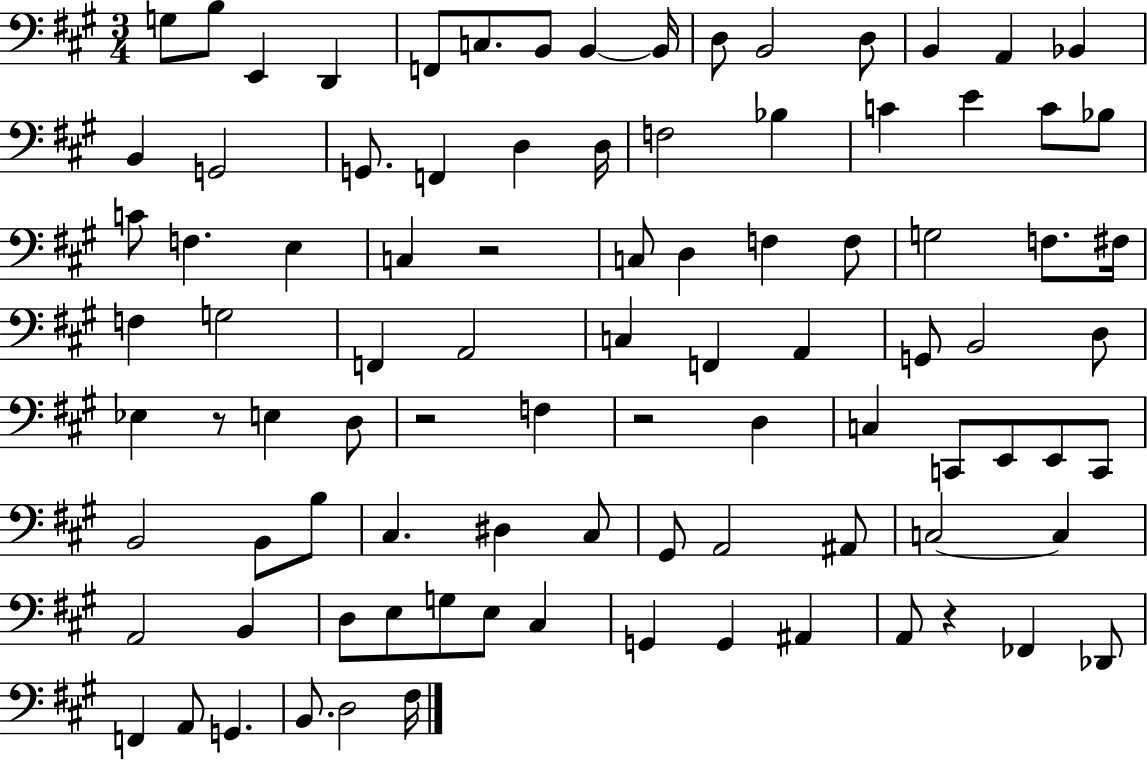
{
  \clef bass
  \numericTimeSignature
  \time 3/4
  \key a \major
  g8 b8 e,4 d,4 | f,8 c8. b,8 b,4~ b,16 | d8 b,2 d8 | b,4 a,4 bes,4 | \break b,4 g,2 | g,8. f,4 d4 d16 | f2 bes4 | c'4 e'4 c'8 bes8 | \break c'8 f4. e4 | c4 r2 | c8 d4 f4 f8 | g2 f8. fis16 | \break f4 g2 | f,4 a,2 | c4 f,4 a,4 | g,8 b,2 d8 | \break ees4 r8 e4 d8 | r2 f4 | r2 d4 | c4 c,8 e,8 e,8 c,8 | \break b,2 b,8 b8 | cis4. dis4 cis8 | gis,8 a,2 ais,8 | c2~ c4 | \break a,2 b,4 | d8 e8 g8 e8 cis4 | g,4 g,4 ais,4 | a,8 r4 fes,4 des,8 | \break f,4 a,8 g,4. | b,8. d2 fis16 | \bar "|."
}